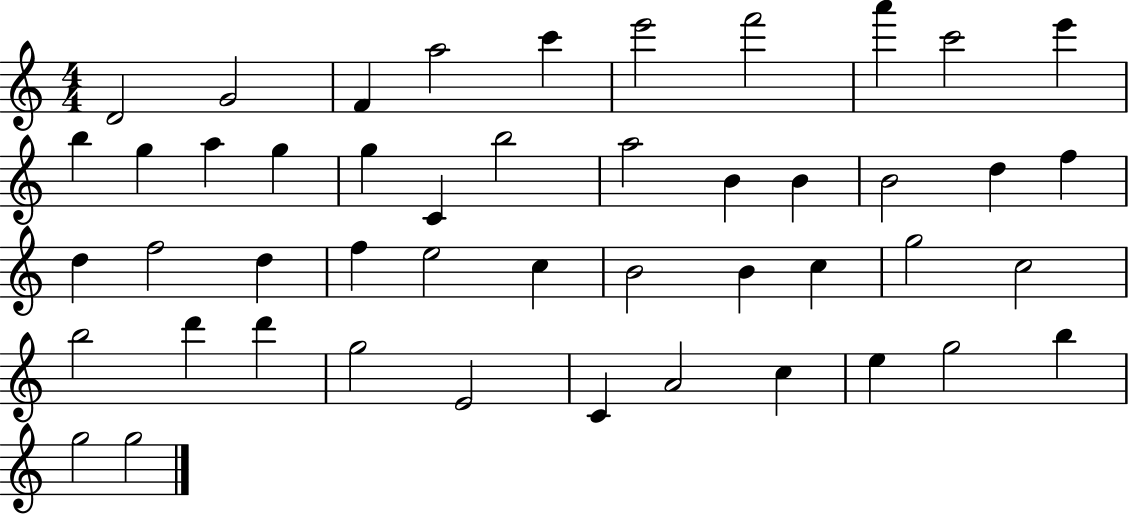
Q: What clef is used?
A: treble